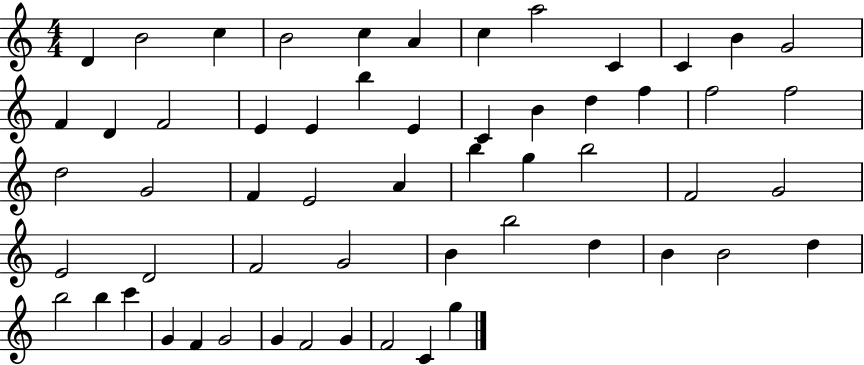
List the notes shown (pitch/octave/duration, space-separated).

D4/q B4/h C5/q B4/h C5/q A4/q C5/q A5/h C4/q C4/q B4/q G4/h F4/q D4/q F4/h E4/q E4/q B5/q E4/q C4/q B4/q D5/q F5/q F5/h F5/h D5/h G4/h F4/q E4/h A4/q B5/q G5/q B5/h F4/h G4/h E4/h D4/h F4/h G4/h B4/q B5/h D5/q B4/q B4/h D5/q B5/h B5/q C6/q G4/q F4/q G4/h G4/q F4/h G4/q F4/h C4/q G5/q